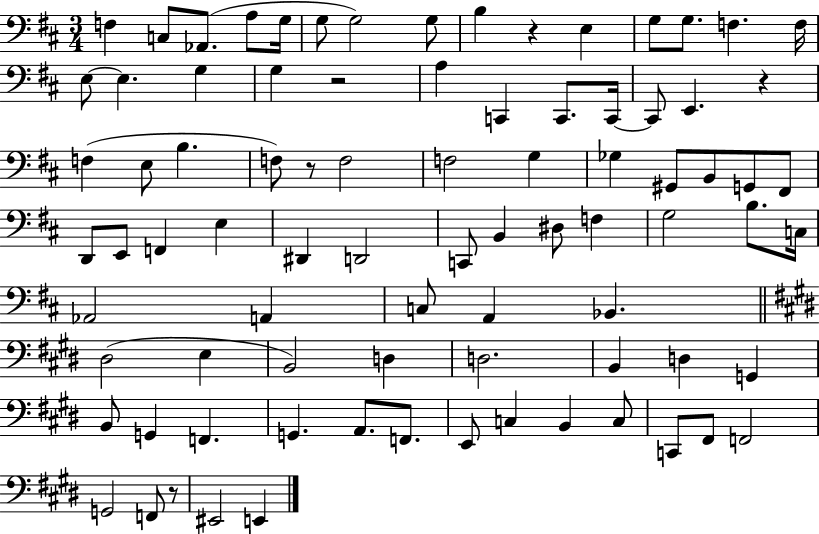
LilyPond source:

{
  \clef bass
  \numericTimeSignature
  \time 3/4
  \key d \major
  f4 c8 aes,8.( a8 g16 | g8 g2) g8 | b4 r4 e4 | g8 g8. f4. f16 | \break e8~ e4. g4 | g4 r2 | a4 c,4 c,8. c,16~ | c,8 e,4. r4 | \break f4( e8 b4. | f8) r8 f2 | f2 g4 | ges4 gis,8 b,8 g,8 fis,8 | \break d,8 e,8 f,4 e4 | dis,4 d,2 | c,8 b,4 dis8 f4 | g2 b8. c16 | \break aes,2 a,4 | c8 a,4 bes,4. | \bar "||" \break \key e \major dis2( e4 | b,2) d4 | d2. | b,4 d4 g,4 | \break b,8 g,4 f,4. | g,4. a,8. f,8. | e,8 c4 b,4 c8 | c,8 fis,8 f,2 | \break g,2 f,8 r8 | eis,2 e,4 | \bar "|."
}